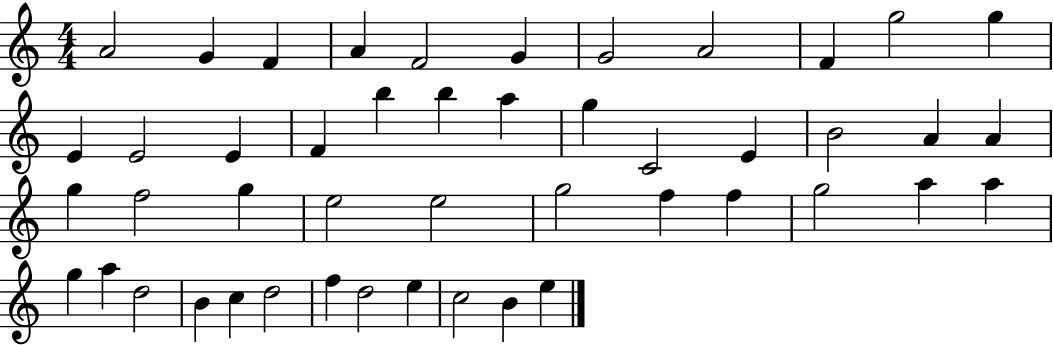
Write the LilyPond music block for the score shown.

{
  \clef treble
  \numericTimeSignature
  \time 4/4
  \key c \major
  a'2 g'4 f'4 | a'4 f'2 g'4 | g'2 a'2 | f'4 g''2 g''4 | \break e'4 e'2 e'4 | f'4 b''4 b''4 a''4 | g''4 c'2 e'4 | b'2 a'4 a'4 | \break g''4 f''2 g''4 | e''2 e''2 | g''2 f''4 f''4 | g''2 a''4 a''4 | \break g''4 a''4 d''2 | b'4 c''4 d''2 | f''4 d''2 e''4 | c''2 b'4 e''4 | \break \bar "|."
}